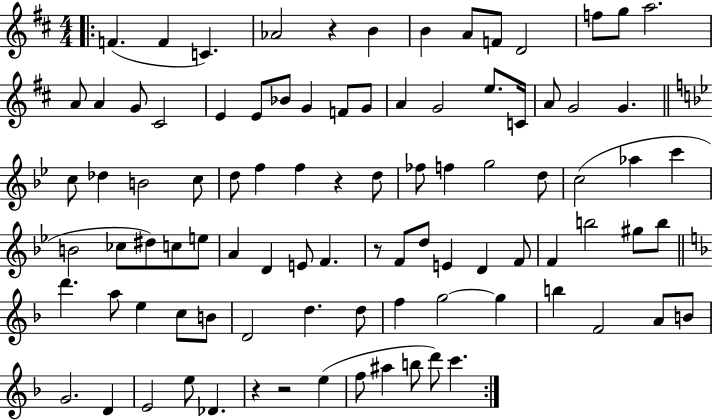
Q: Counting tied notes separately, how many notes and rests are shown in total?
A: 93